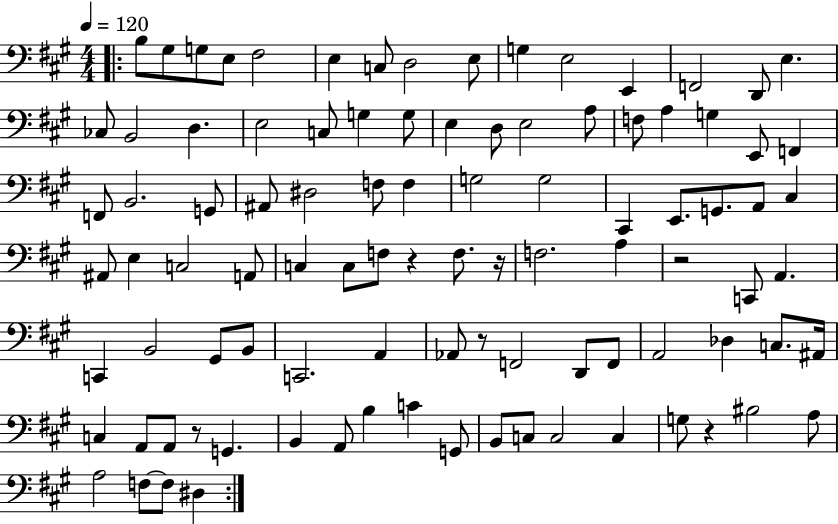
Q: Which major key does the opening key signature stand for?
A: A major